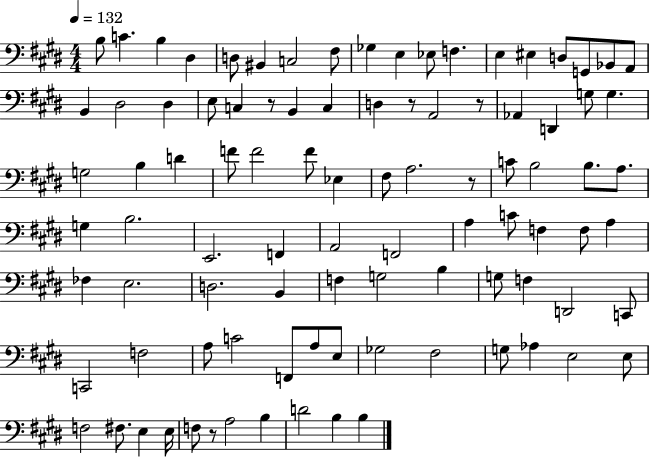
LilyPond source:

{
  \clef bass
  \numericTimeSignature
  \time 4/4
  \key e \major
  \tempo 4 = 132
  b8 c'4. b4 dis4 | d8 bis,4 c2 fis8 | ges4 e4 ees8 f4. | e4 eis4 d8 g,8 bes,8 a,8 | \break b,4 dis2 dis4 | e8 c4 r8 b,4 c4 | d4 r8 a,2 r8 | aes,4 d,4 g8 g4. | \break g2 b4 d'4 | f'8 f'2 f'8 ees4 | fis8 a2. r8 | c'8 b2 b8. a8. | \break g4 b2. | e,2. f,4 | a,2 f,2 | a4 c'8 f4 f8 a4 | \break fes4 e2. | d2. b,4 | f4 g2 b4 | g8 f4 d,2 c,8 | \break c,2 f2 | a8 c'2 f,8 a8 e8 | ges2 fis2 | g8 aes4 e2 e8 | \break f2 fis8. e4 e16 | f8 r8 a2 b4 | d'2 b4 b4 | \bar "|."
}